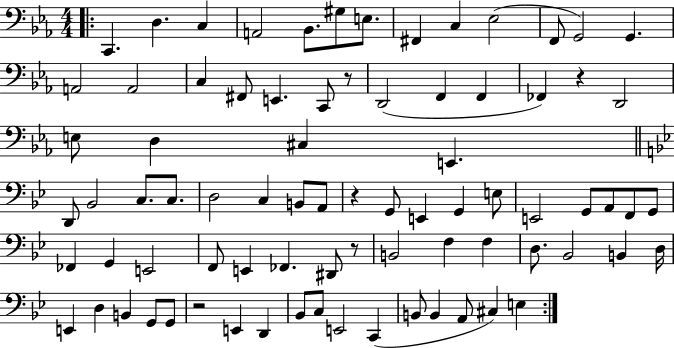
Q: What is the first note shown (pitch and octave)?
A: C2